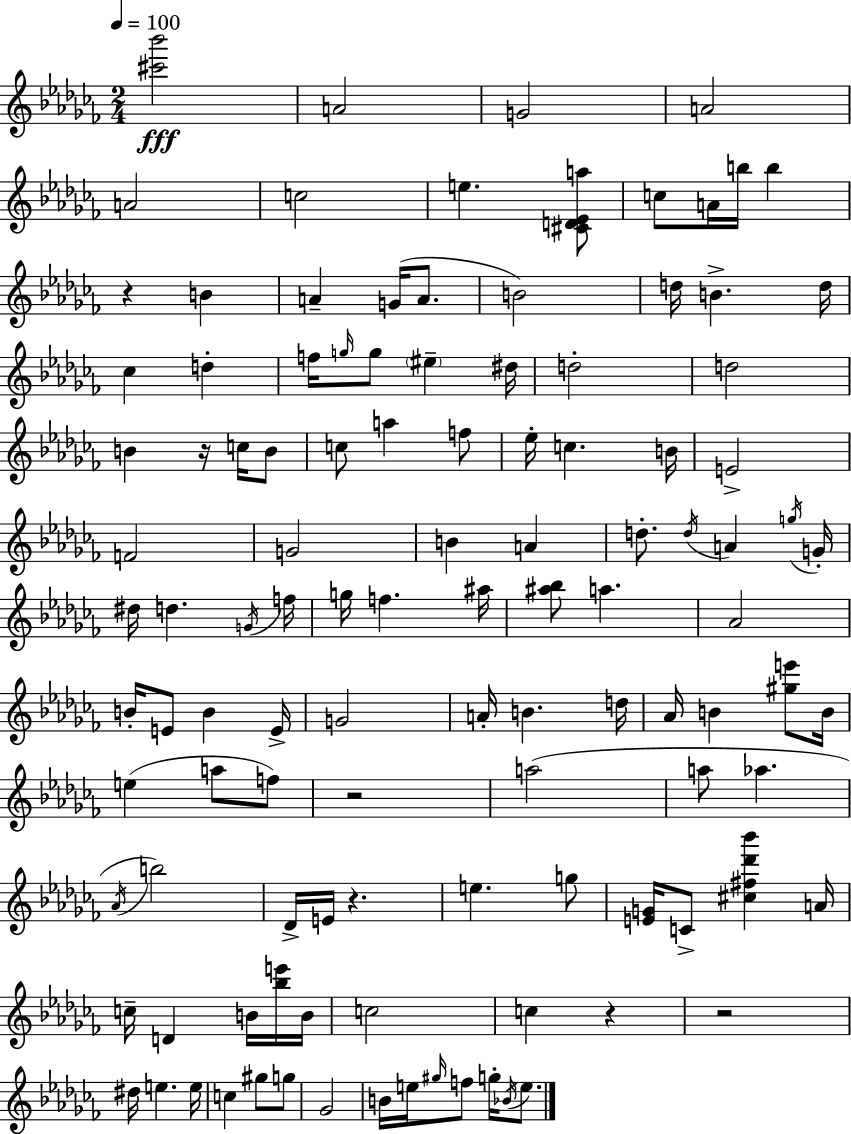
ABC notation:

X:1
T:
M:2/4
L:1/8
Q:1/4=100
K:Abm
!fff![^c'b']4 | =A4 | =G4 | =A4 |
=A4 | =c4 | =e3 [^C=D_E=a] | =c =A/2 =b/2 =b2 |
z2 =B2 | !tenuto!=A2 (=G/2 =A3/2 | =B4) | =d/2 !accent!=B3 =d/2 |
c2 .=d2 | =f/2 {=g/2} =g !tenuto!^e2 ^d/2 | .=d4 | =d4 |
=B2 z/2 =c/2 =B | =c =a2 =f | .e/2 =c3 =B/2 | !accent!=E4 |
=F4 | =G4 | =B2 =A2 | .=d3/2 {/=d/2} =A2 {/=g/2} .=G/2 |
^d/2 =d3 {/=G/2} =f/2 | =g/2 =f3 ^a/2 | [^ab] =a3 | A4 |
.=B/2 =E =B2 !accent!=E/2 | =G4 | .=A/2 =B3 =d/2 | A/2 =B2 [^g=e'] =B/2 |
(=e2 =a =f) | z4 | (=a4 | =a _a3 |
{/A/2} =b4) | !accent!D/2 =E/2 z3 | =e3 =g | [=E=G]/2 !accent!=C [^c^fd'b']2 =A/2 |
!tenuto!=c/2 =D2 =B/2 [_b=e']/2 =B/2 | =c4 | =c2 z2 | z4 |
^d/2 =e3 =e/2 | =c2 ^g =g | G4 | =B/2 =e/2 {^g/2} =f .=g/2 {/_B/2} =e3/2 |]